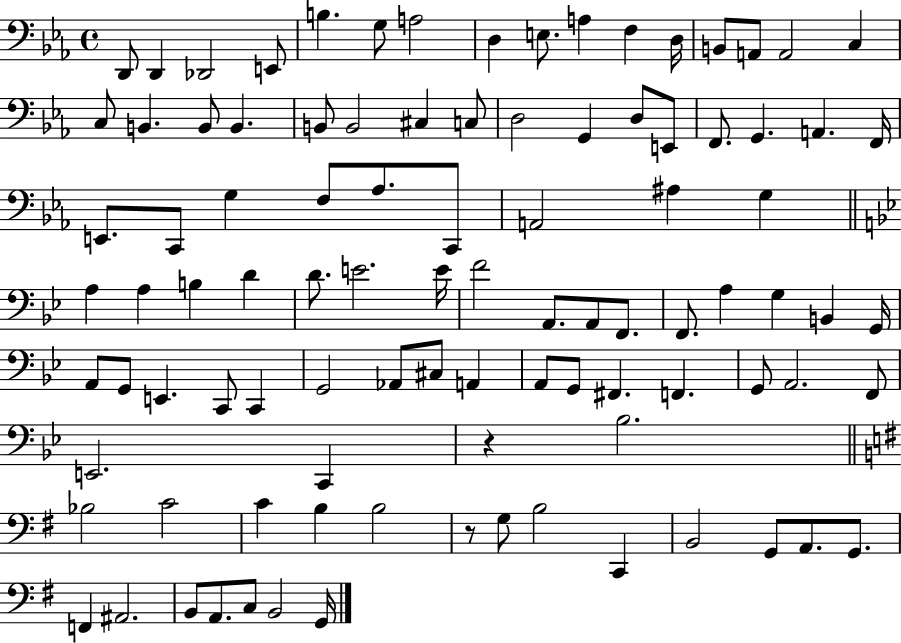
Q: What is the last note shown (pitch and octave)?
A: G2